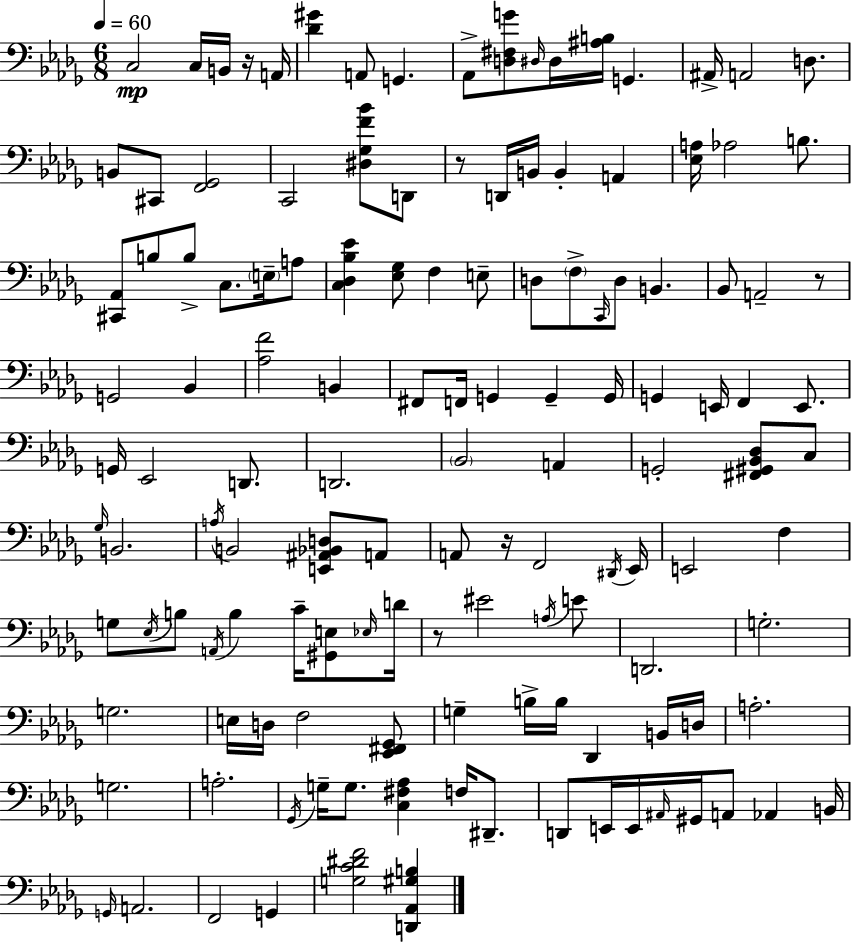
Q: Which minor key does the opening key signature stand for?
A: Bb minor